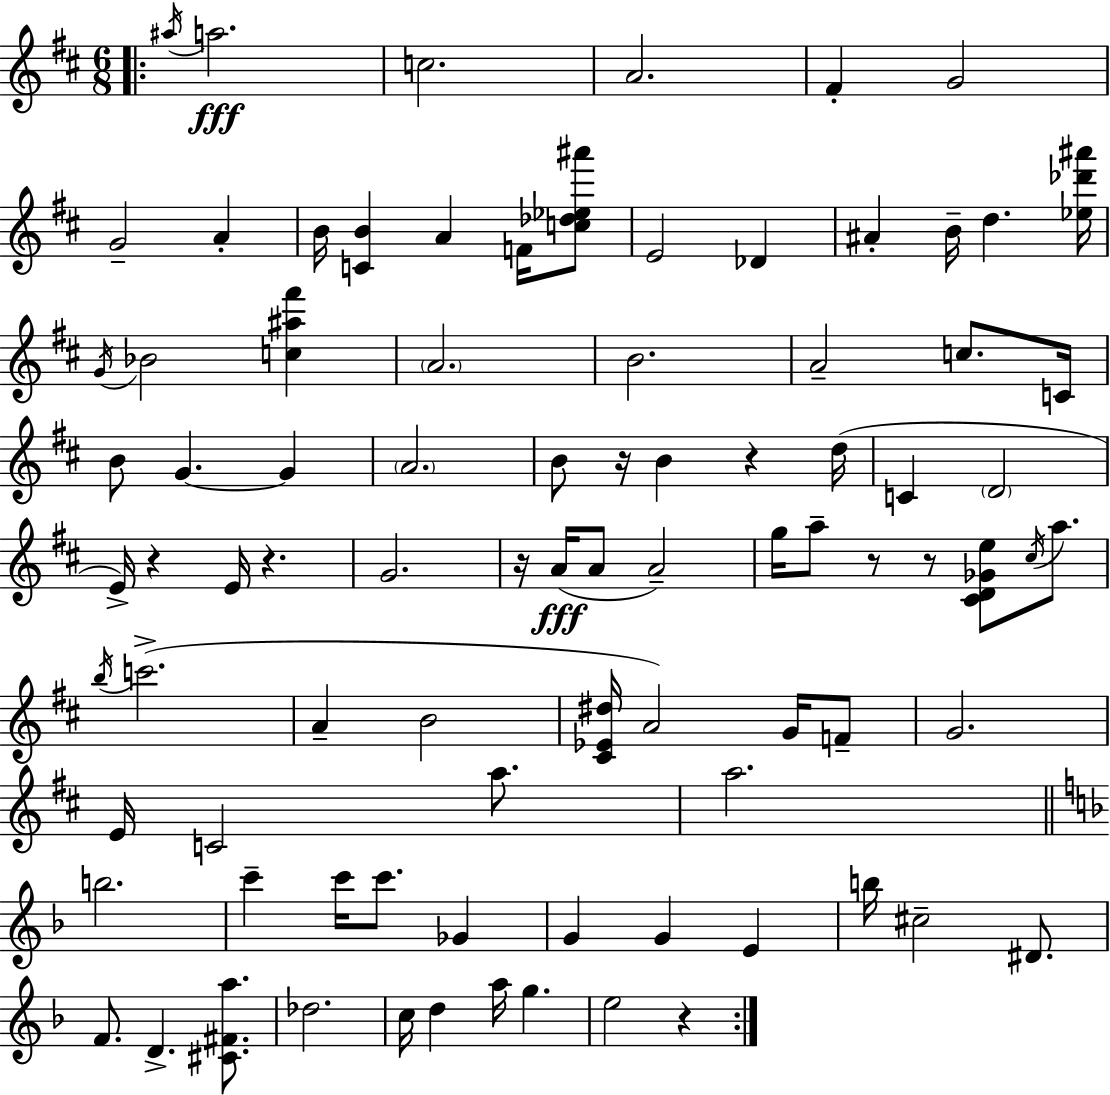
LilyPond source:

{
  \clef treble
  \numericTimeSignature
  \time 6/8
  \key d \major
  \repeat volta 2 { \bar ".|:" \acciaccatura { ais''16 }\fff a''2. | c''2. | a'2. | fis'4-. g'2 | \break g'2-- a'4-. | b'16 <c' b'>4 a'4 f'16 <c'' des'' ees'' ais'''>8 | e'2 des'4 | ais'4-. b'16-- d''4. <ees'' des''' ais'''>16 | \break \acciaccatura { g'16 } bes'2 <c'' ais'' fis'''>4 | \parenthesize a'2. | b'2. | a'2-- c''8. c'16 | \break b'8 g'4.~ g'4 | \parenthesize a'2. | b'8 r16 b'4 r4 d''16( | c'4 \parenthesize d'2 | \break e'16->) r4 e'16 r4. | g'2. | r16 a'16(\fff a'8 a'2--) | g''16 a''8-- r8 r8 <cis' d' ges' e''>8 \acciaccatura { cis''16 } a''8. | \break \acciaccatura { b''16 } c'''2.->( | a'4-- b'2 | <cis' ees' dis''>16 a'2) g'16 f'8-- | g'2. | \break e'16 c'2 a''8. | a''2. | \bar "||" \break \key f \major b''2. | c'''4-- c'''16 c'''8. ges'4 | g'4 g'4 e'4 | b''16 cis''2-- dis'8. | \break f'8. d'4.-> <cis' fis' a''>8. | des''2. | c''16 d''4 a''16 g''4. | e''2 r4 | \break }
}